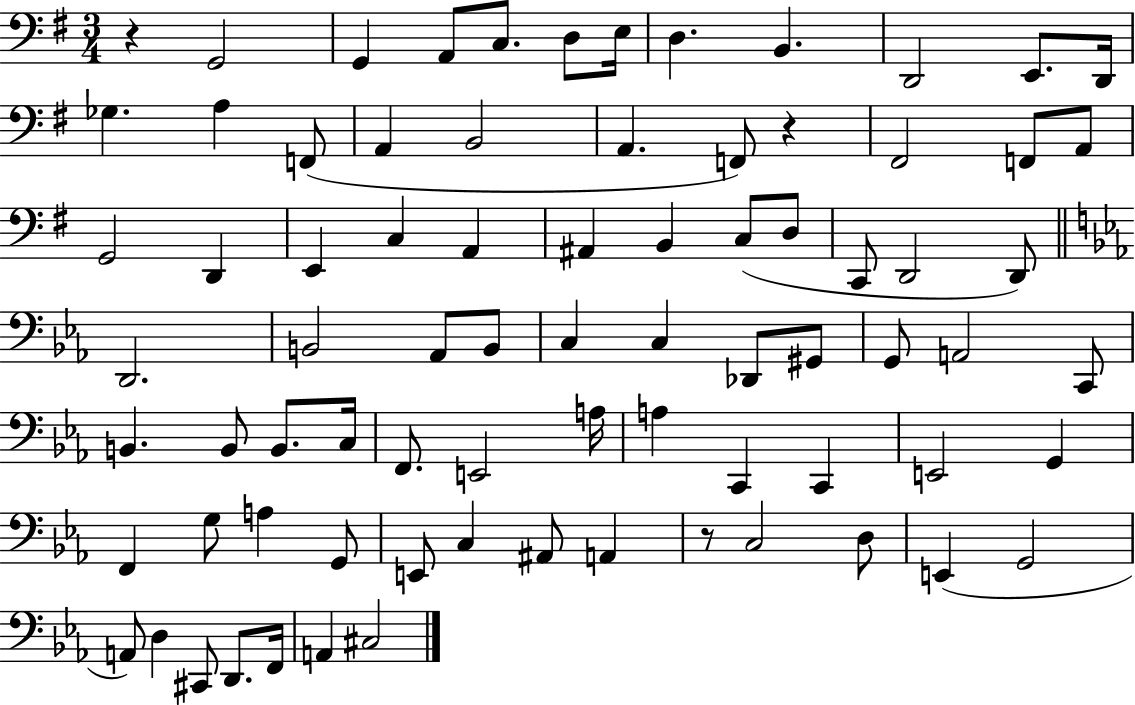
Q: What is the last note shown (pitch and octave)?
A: C#3